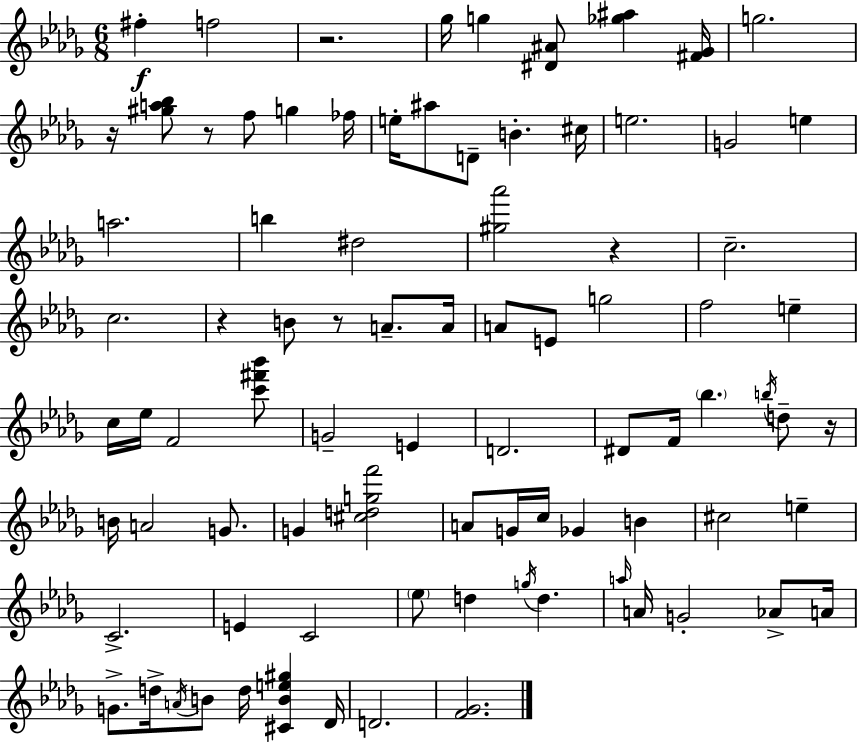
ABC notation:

X:1
T:
M:6/8
L:1/8
K:Bbm
!f!.^f2 =f4 | z6 | g/2 =g2 [^D^A] [_g^a]2 [^F_G]/2 | =g6 |
z/2 [^g=ab] z f =g2 _f/2 | .=e/2 ^a !tenuto!=D .=B3 ^c/2 | =e6 | =G4 =e2 |
=a6 | =b2 ^d4 | [^ga']4 z2 | !tenuto!c6 |
c6 | z2 =B z !tenuto!=A3/2 =A/2 | =A =E =g4 | f4 !tenuto!=e2 |
c/2 e/2 F4 [c'^f'b'] | !tenuto!=G4 =E2 | =D6 | ^D F/2 b3 {/=b/2} !tenuto!=d z/2 |
=B/2 =A4 =G3/2 | =G2 [^c=d=gf']4 | =A =G/2 c/2 _G2 =B2 | ^c4 !tenuto!=e2 |
!accent!C6 | =E2 C4 | e =d2 {/=g/2} =d3 | {=a/2} =A/2 .=G4 !accent!_A =A/2 |
!accent!=G3/2 !accent!=d/2 {/=A/2} =B =d/2 [^C=B=e^g]2 _D/2 | =D6 | [FG]6 |]